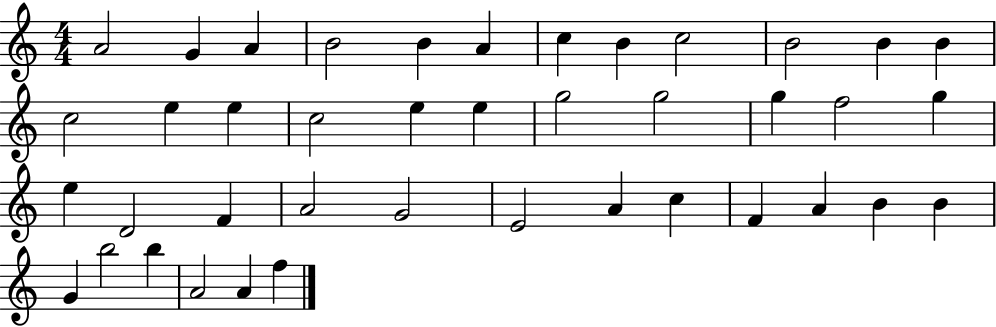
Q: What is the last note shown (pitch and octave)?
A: F5